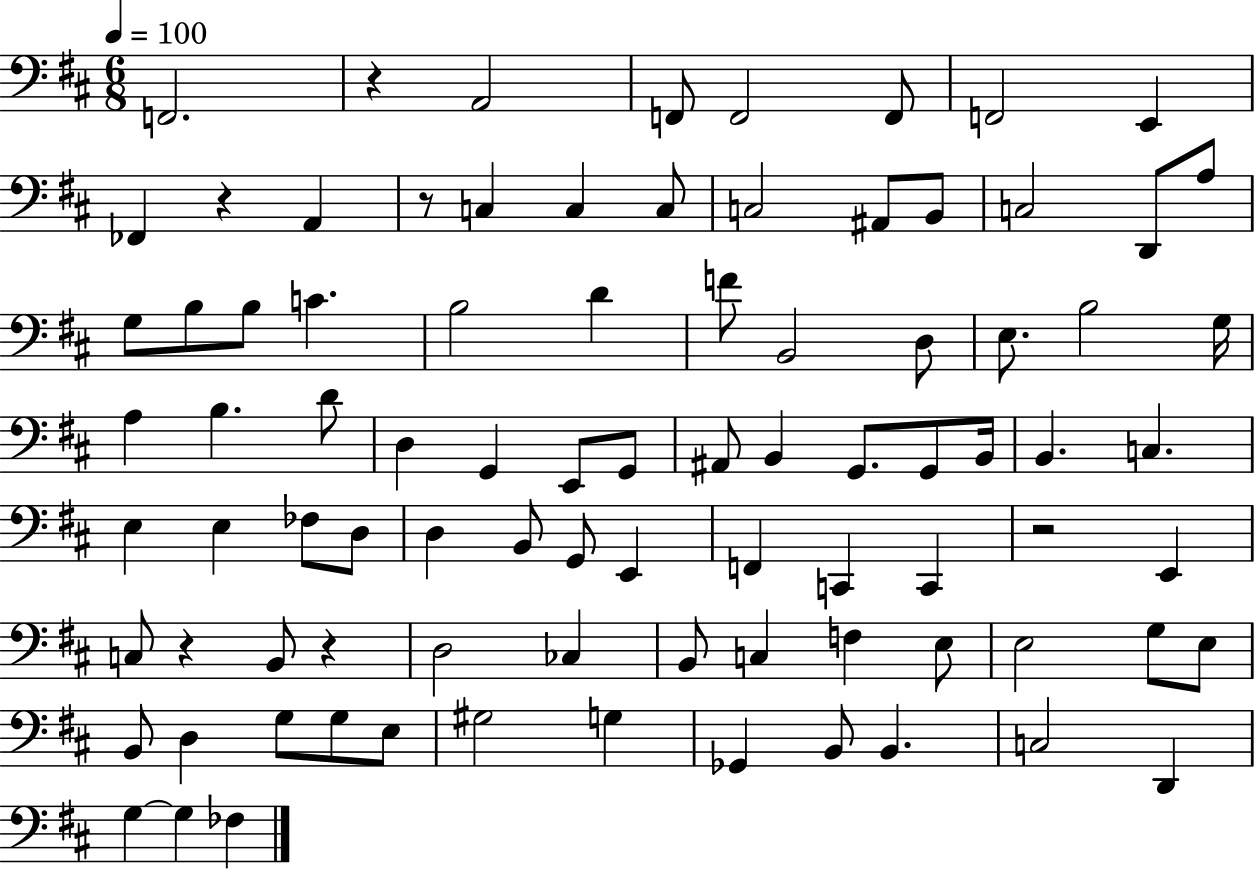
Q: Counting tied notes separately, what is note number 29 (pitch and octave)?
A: B3